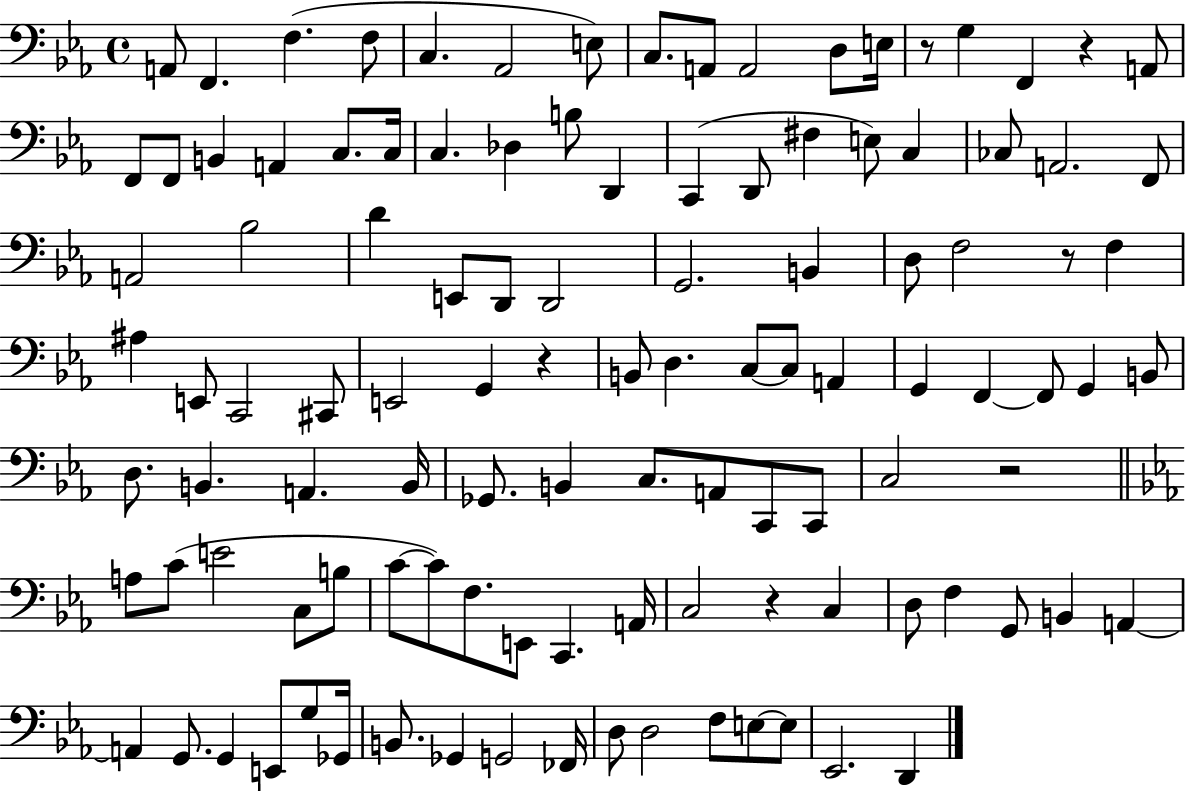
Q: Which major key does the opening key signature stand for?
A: Eb major